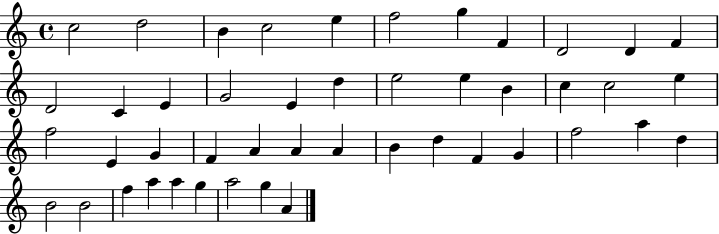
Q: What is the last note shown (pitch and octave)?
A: A4